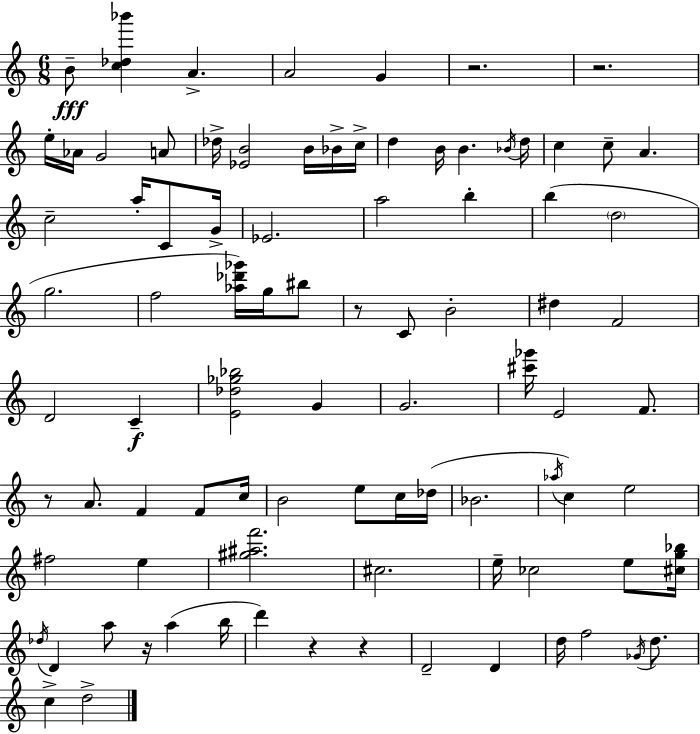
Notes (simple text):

B4/e [C5,Db5,Bb6]/q A4/q. A4/h G4/q R/h. R/h. E5/s Ab4/s G4/h A4/e Db5/s [Eb4,B4]/h B4/s Bb4/s C5/s D5/q B4/s B4/q. {Bb4/s} D5/s C5/q C5/e A4/q. C5/h A5/s C4/e G4/s Eb4/h. A5/h B5/q B5/q D5/h G5/h. F5/h [Ab5,Db6,Gb6]/s G5/s B#5/e R/e C4/e B4/h D#5/q F4/h D4/h C4/q [E4,Db5,Gb5,Bb5]/h G4/q G4/h. [C#6,Gb6]/s E4/h F4/e. R/e A4/e. F4/q F4/e C5/s B4/h E5/e C5/s Db5/s Bb4/h. {Ab5/s} C5/q E5/h F#5/h E5/q [G#5,A#5,F6]/h. C#5/h. E5/s Cb5/h E5/e [C#5,G5,Bb5]/s {Db5/s} D4/q A5/e R/s A5/q B5/s D6/q R/q R/q D4/h D4/q D5/s F5/h {Gb4/s} D5/e. C5/q D5/h